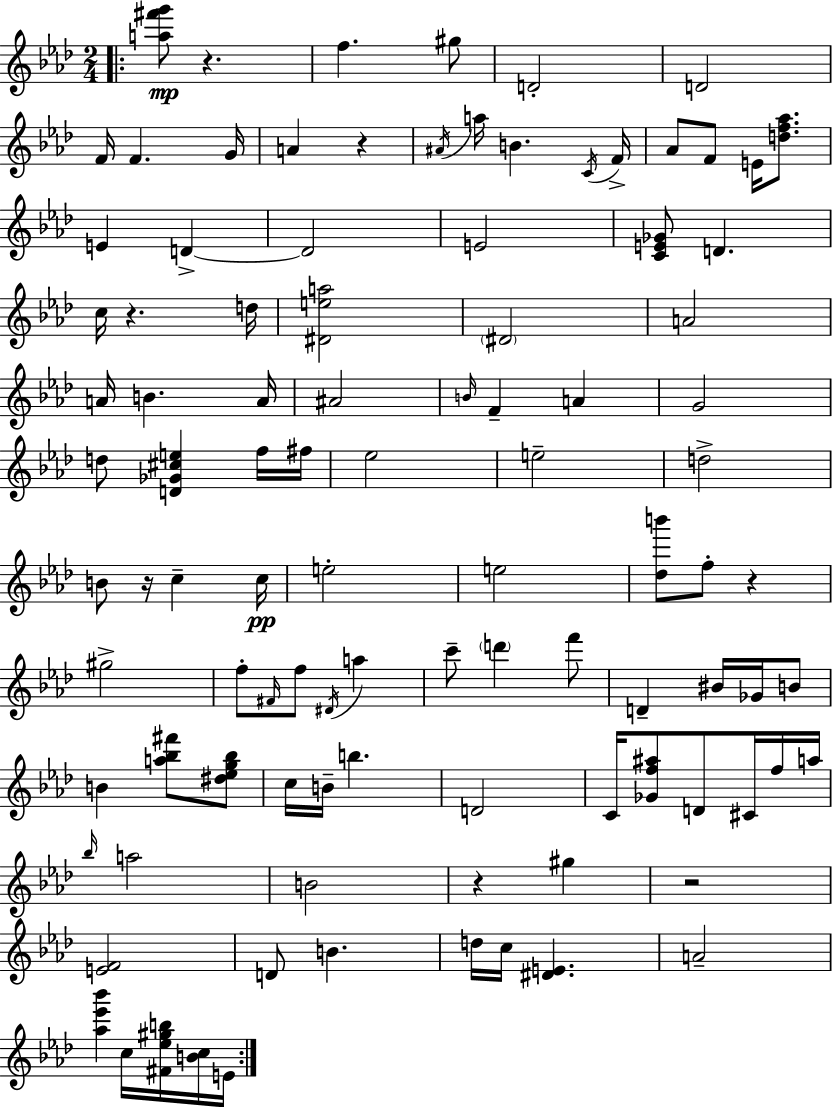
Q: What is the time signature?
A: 2/4